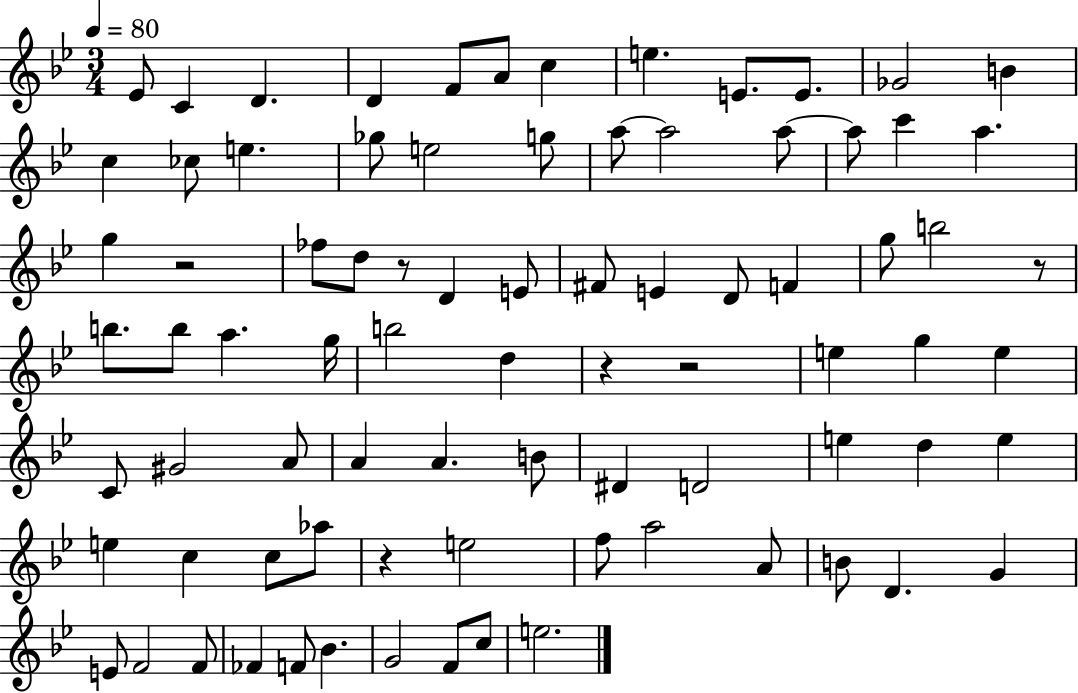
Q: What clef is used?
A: treble